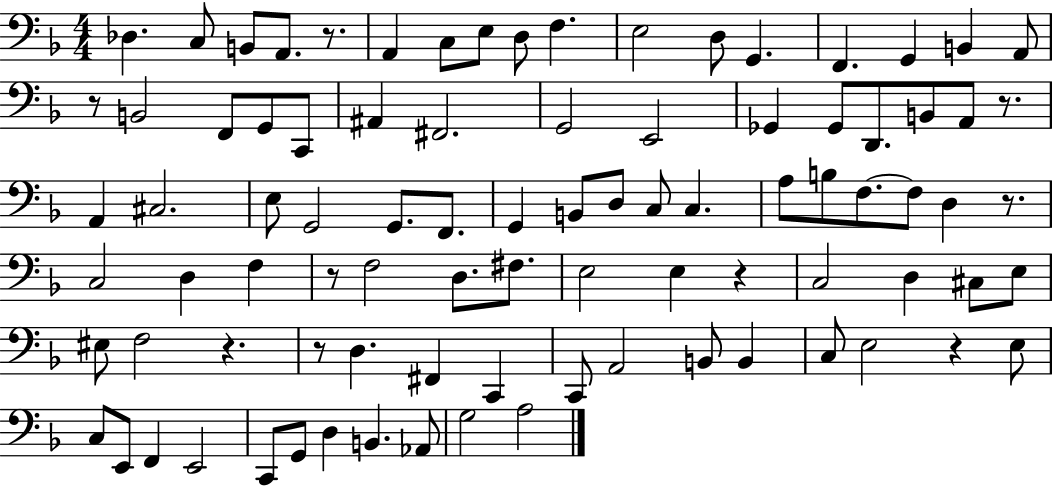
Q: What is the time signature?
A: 4/4